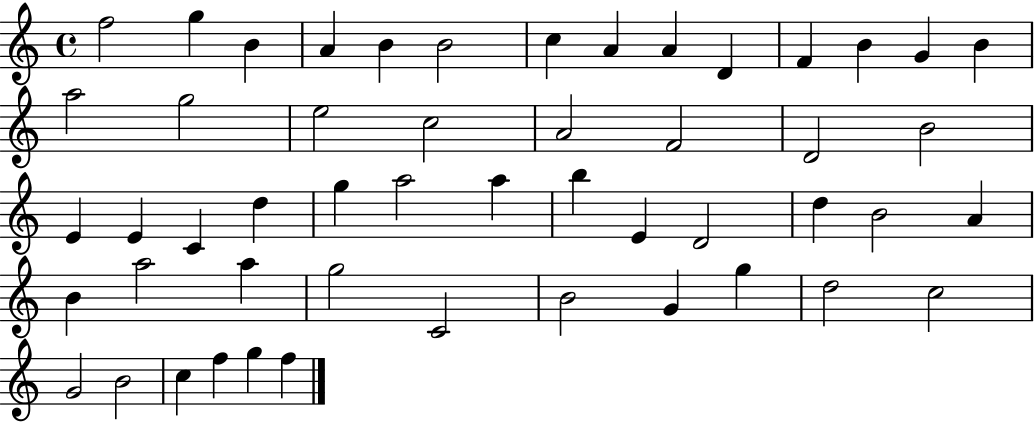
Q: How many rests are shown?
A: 0